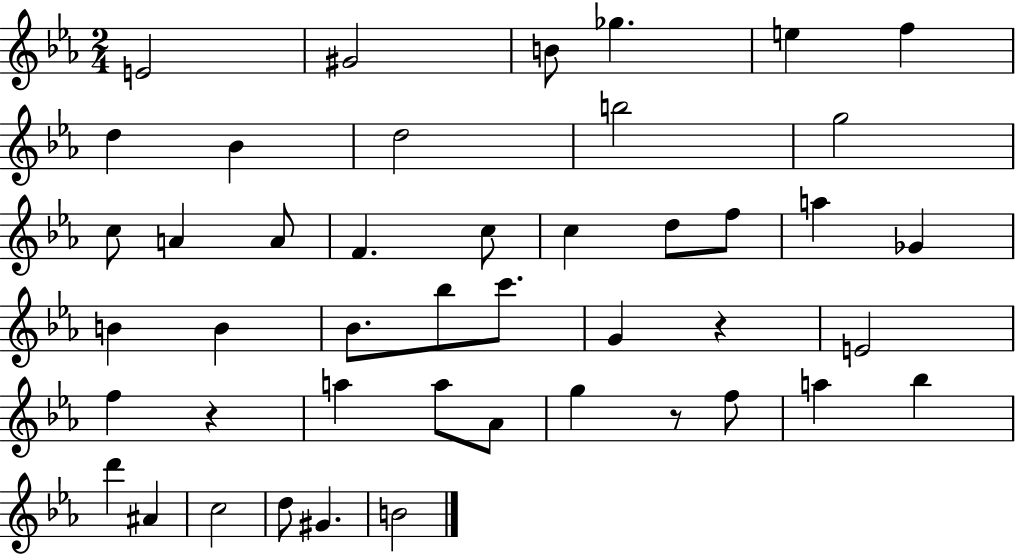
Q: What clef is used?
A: treble